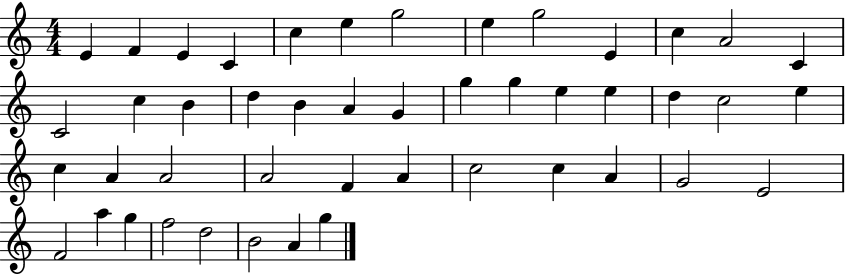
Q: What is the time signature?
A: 4/4